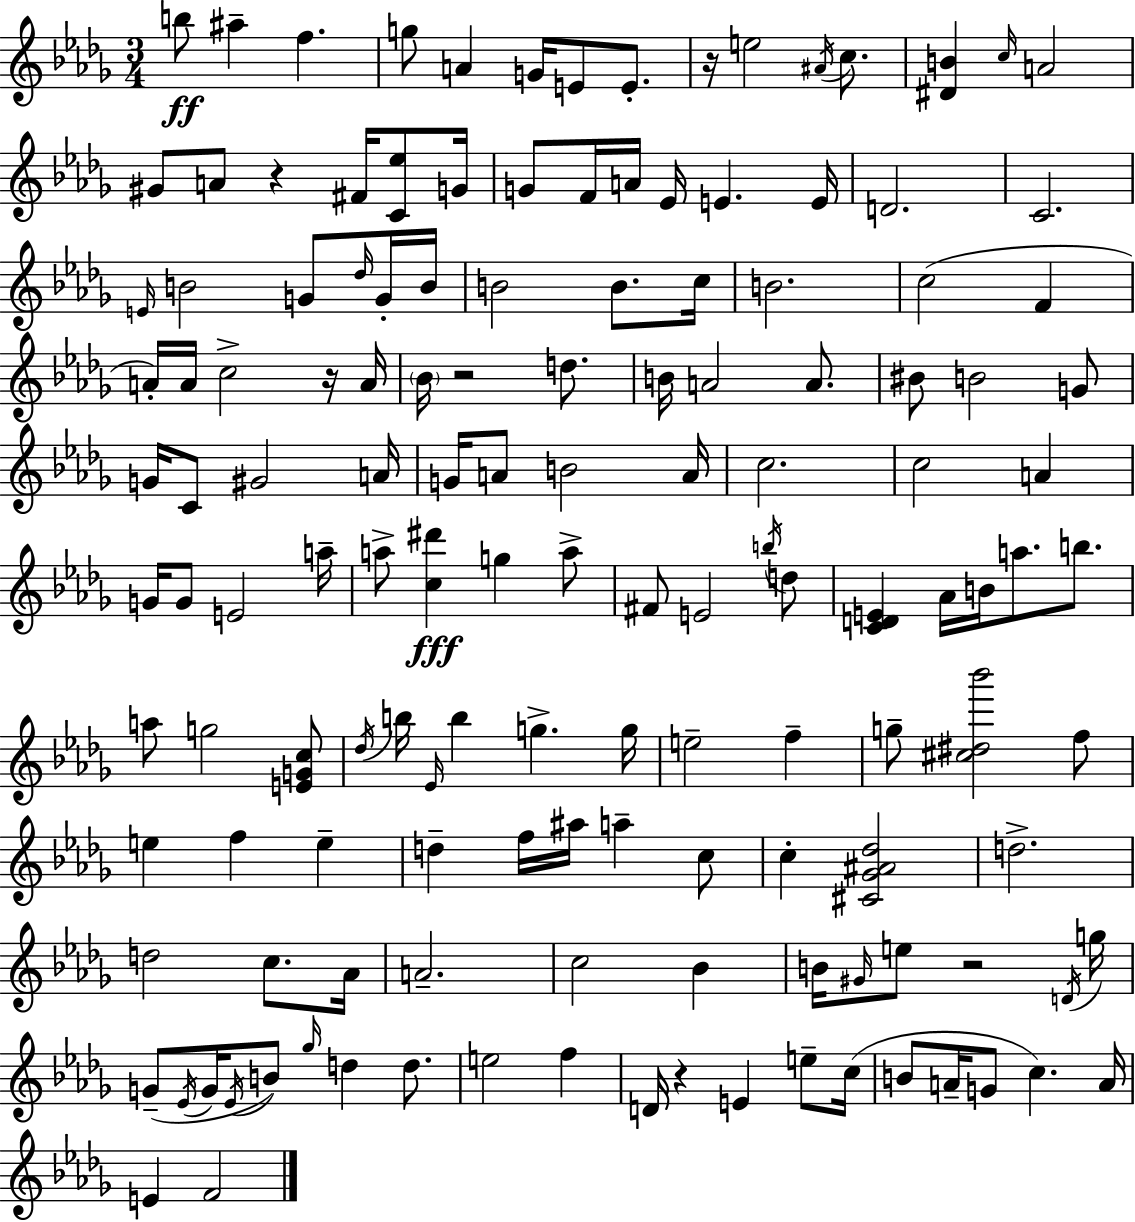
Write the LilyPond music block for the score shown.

{
  \clef treble
  \numericTimeSignature
  \time 3/4
  \key bes \minor
  b''8\ff ais''4-- f''4. | g''8 a'4 g'16 e'8 e'8.-. | r16 e''2 \acciaccatura { ais'16 } c''8. | <dis' b'>4 \grace { c''16 } a'2 | \break gis'8 a'8 r4 fis'16 <c' ees''>8 g'16 | g'8 f'16 a'16 ees'16 e'4. e'16 | d'2. | c'2. | \break \grace { e'16 } b'2 g'8 \grace { des''16 } g'16-. b'16 | b'2 b'8. c''16 | b'2. | c''2( f'4 | \break a'16-.) a'16 c''2-> r16 a'16 | \parenthesize bes'16 r2 d''8. | b'16 a'2 a'8. | bis'8 b'2 g'8 | \break g'16 c'8 gis'2 a'16 | g'16 a'8 b'2 a'16 | c''2. | c''2 a'4 | \break g'16 g'8 e'2 a''16-- | a''8-> <c'' dis'''>4\fff g''4 a''8-> | fis'8 e'2 \acciaccatura { b''16 } d''8 | <c' d' e'>4 aes'16 b'16 a''8. b''8. | \break a''8 g''2 <e' g' c''>8 | \acciaccatura { des''16 } b''16 \grace { ees'16 } b''4 g''4.-> g''16 | e''2-- f''4-- | g''8-- <cis'' dis'' bes'''>2 f''8 | \break e''4 f''4 e''4-- | d''4-- f''16 ais''16 a''4-- c''8 | c''4-. <cis' ges' ais' des''>2 | d''2.-> | \break d''2 c''8. aes'16 | a'2.-- | c''2 bes'4 | b'16 \grace { gis'16 } e''8 r2 \acciaccatura { d'16 } g''16 | \break g'8--( \acciaccatura { ees'16 } g'16 \acciaccatura { ees'16 }) b'8 \grace { ges''16 } d''4 d''8. | e''2 f''4 | d'16 r4 e'4 e''8-- c''16( | b'8 a'16-- g'8 c''4.) a'16 | \break e'4 f'2 | \bar "|."
}